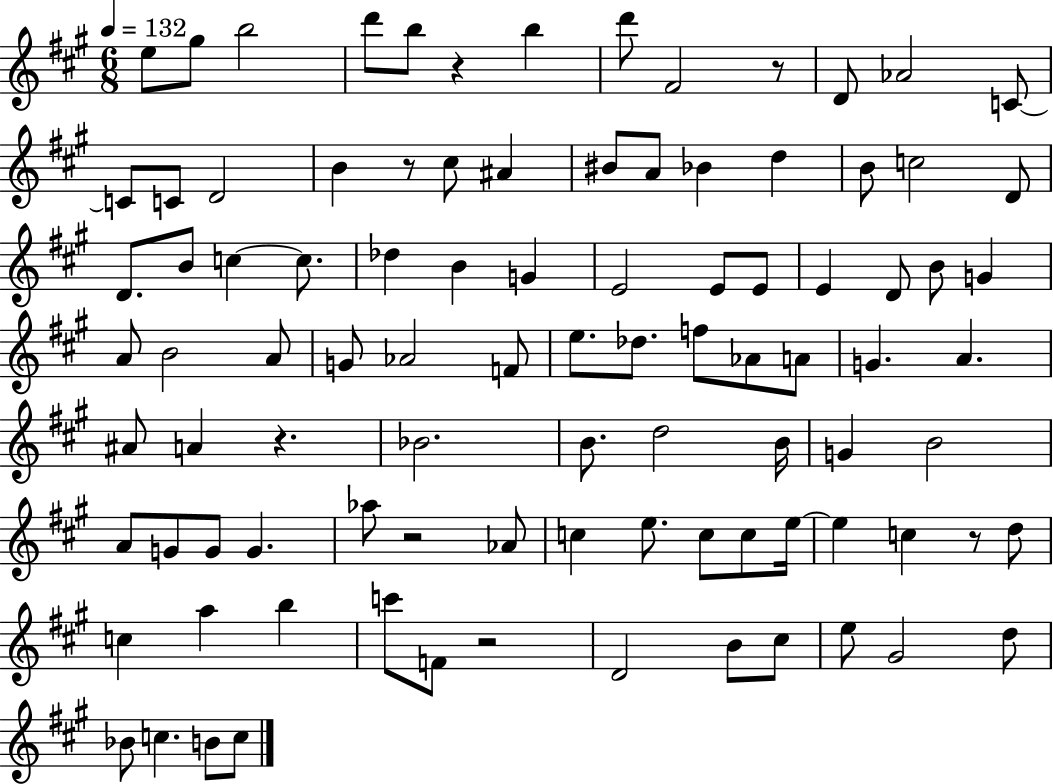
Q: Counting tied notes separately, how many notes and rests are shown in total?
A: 95